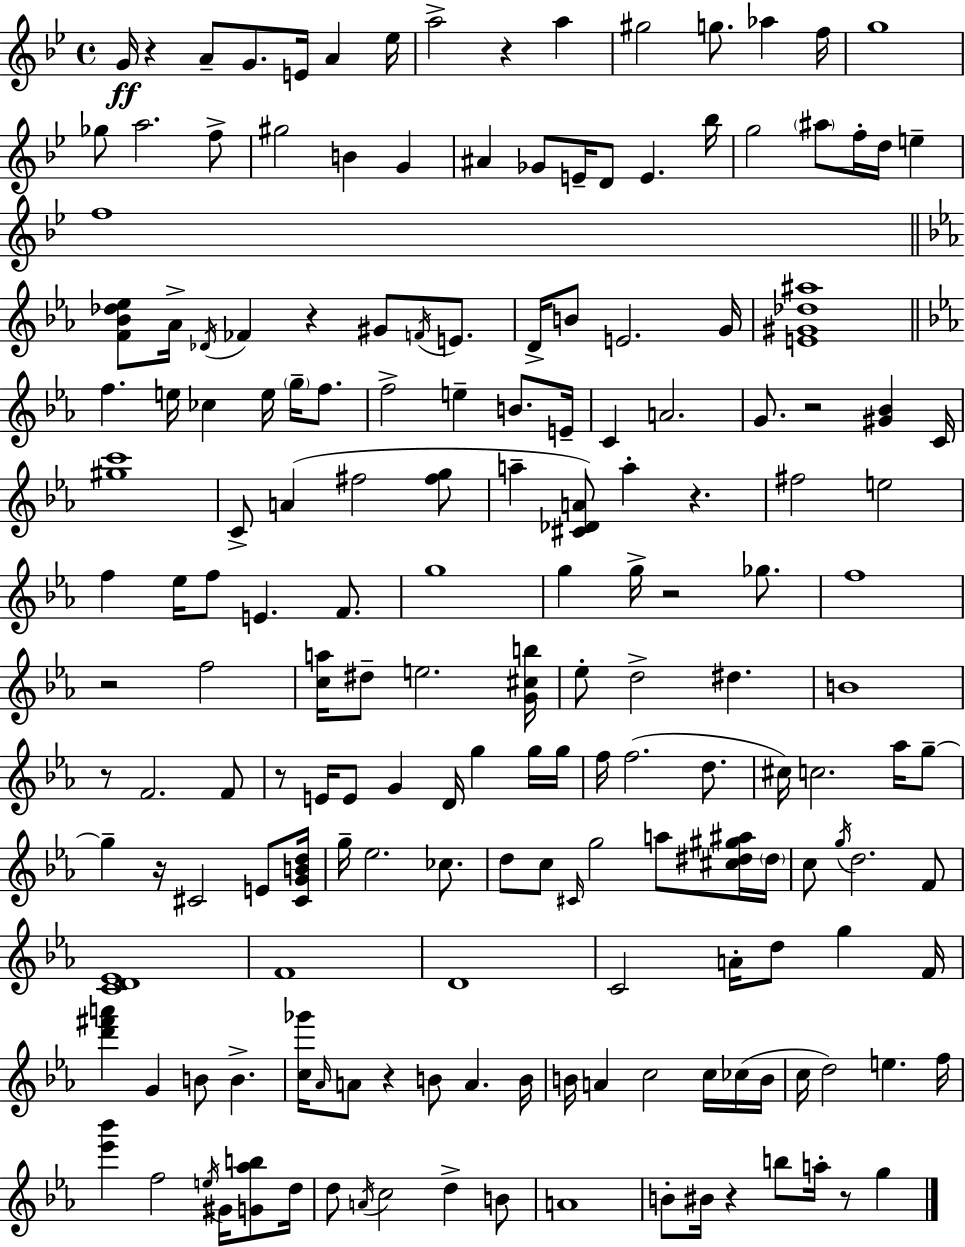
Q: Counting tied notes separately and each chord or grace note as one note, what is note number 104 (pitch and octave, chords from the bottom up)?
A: G5